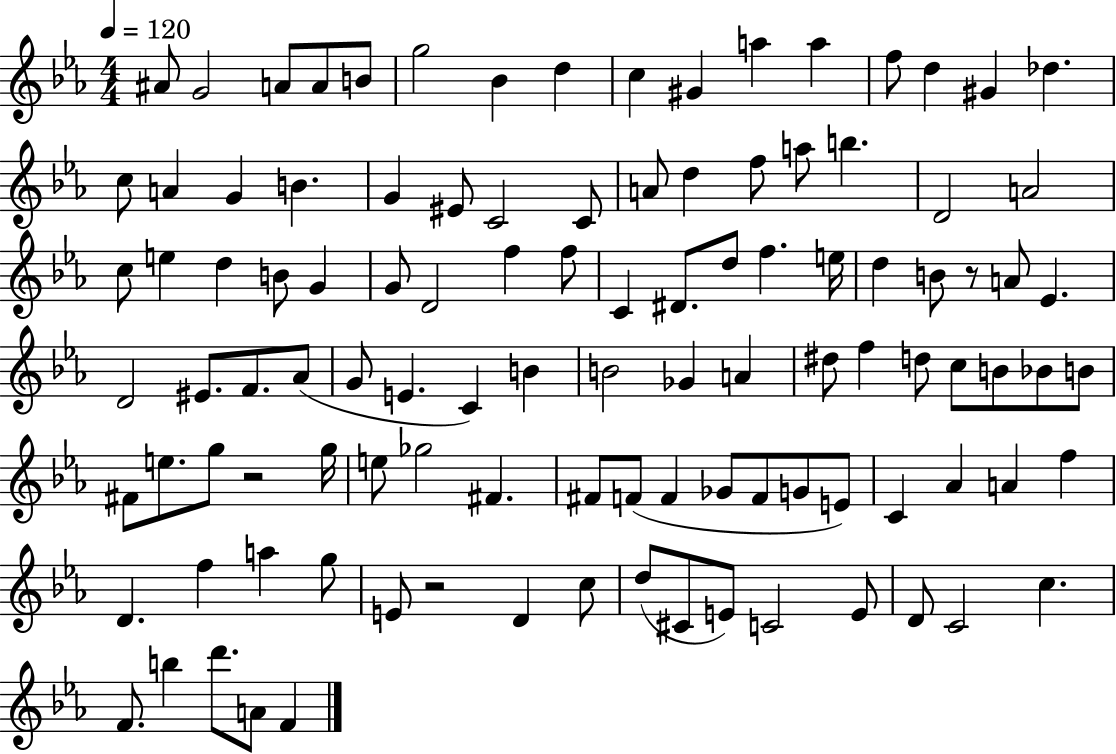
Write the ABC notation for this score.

X:1
T:
M:4/4
L:1/8
Q:1/4=120
K:Eb
^A G4 =A =A =B | g4 B2 d2 | c2 ^G2 =a2 =a2 | f d2 ^G2 _d3 |
c =A2 G2 =B3 | G2 ^E C4 C | =A d2 f =a =b3 | D4 =A4 |
c =e2 d2 =B G2 | G D4 f2 f | C2 ^D3/2 =d f3 =e/2 | d2 =B z =A E3 |
D4 ^E3/2 F3/2 (A | G =E3 C2) =B2 | =B4 _G2 =A2 | ^d f2 =d c =B _B =B |
^F =e3/2 g z4 g/2 | =e _g4 ^F3 | ^F (=F =F2 _G =F =G =E) | C2 A2 =A2 f2 |
D3 f2 =a2 g | =E z4 D2 c | (d ^C =E) =C4 =E | D C4 c3 |
F3/2 =b2 d'3/2 =A F2 |]